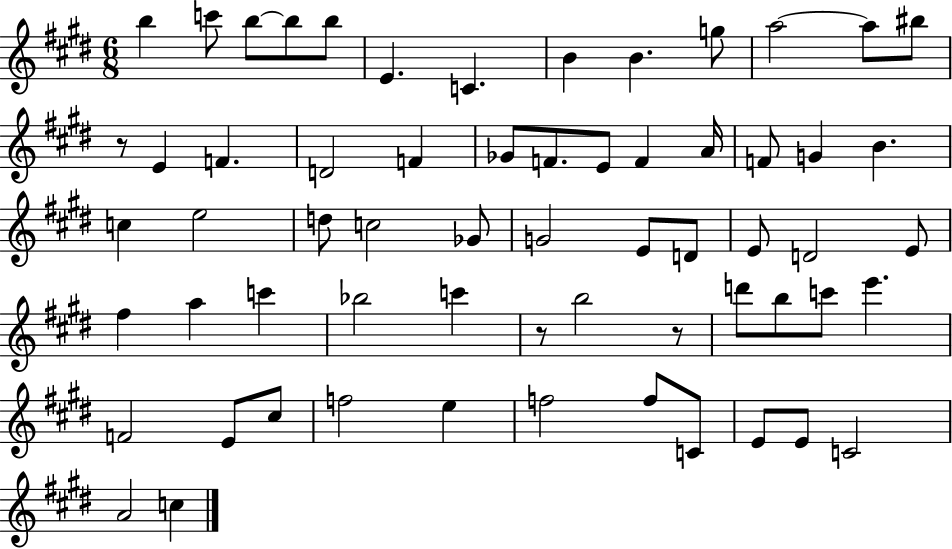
{
  \clef treble
  \numericTimeSignature
  \time 6/8
  \key e \major
  b''4 c'''8 b''8~ b''8 b''8 | e'4. c'4. | b'4 b'4. g''8 | a''2~ a''8 bis''8 | \break r8 e'4 f'4. | d'2 f'4 | ges'8 f'8. e'8 f'4 a'16 | f'8 g'4 b'4. | \break c''4 e''2 | d''8 c''2 ges'8 | g'2 e'8 d'8 | e'8 d'2 e'8 | \break fis''4 a''4 c'''4 | bes''2 c'''4 | r8 b''2 r8 | d'''8 b''8 c'''8 e'''4. | \break f'2 e'8 cis''8 | f''2 e''4 | f''2 f''8 c'8 | e'8 e'8 c'2 | \break a'2 c''4 | \bar "|."
}